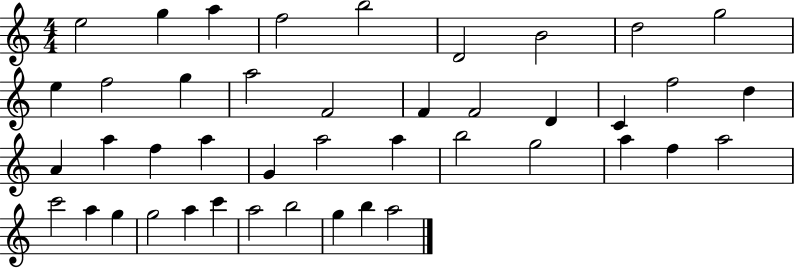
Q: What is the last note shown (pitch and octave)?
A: A5